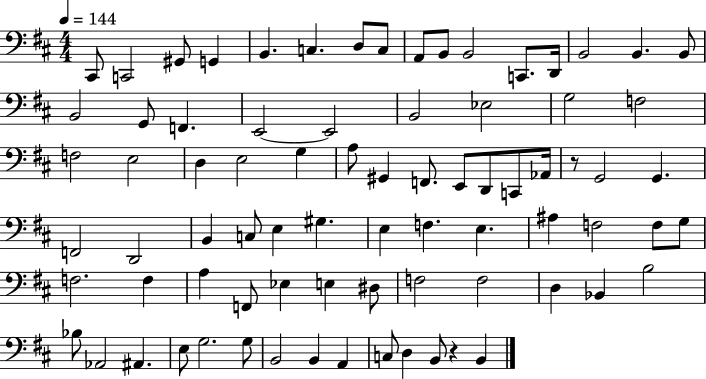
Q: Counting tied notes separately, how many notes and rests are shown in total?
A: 79